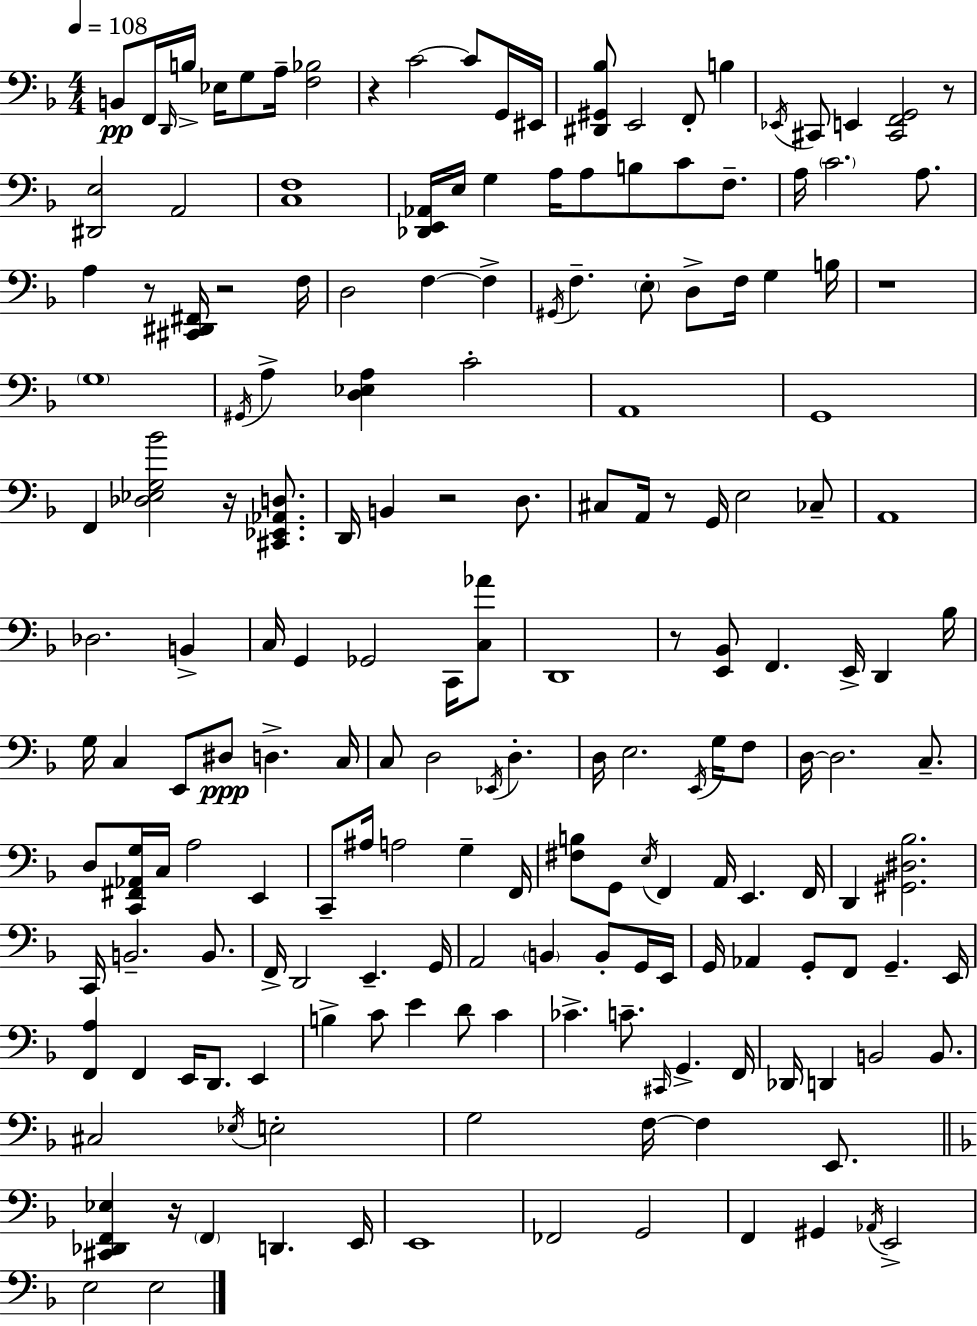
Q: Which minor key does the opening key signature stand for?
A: D minor